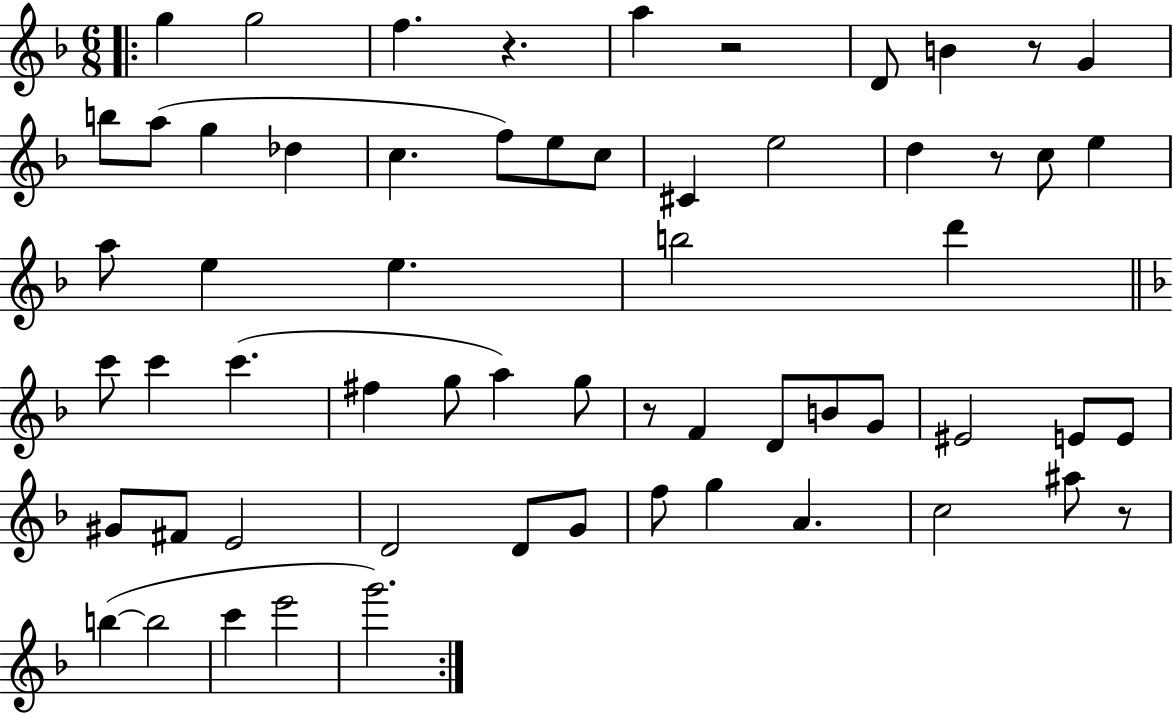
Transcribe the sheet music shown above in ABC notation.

X:1
T:
M:6/8
L:1/8
K:F
|: g2 g4 | f3 z3 | a2 z4 | D =B2 z G2 |
=b (a g2 _d2 | c3 f) e c | ^C2 e4 | d2 z c e2 |
a e2 e3 | =b4 d'2 ||
K:F
c' c'2 (c'3 | ^f2 g a2) g | z F2 D =B G | ^E4 =E =E |
^G ^F E4 | D4 D G | f g2 A3 | c4 ^a z |
(=b2- =b4 | c'2 e'4 | g'6) :|